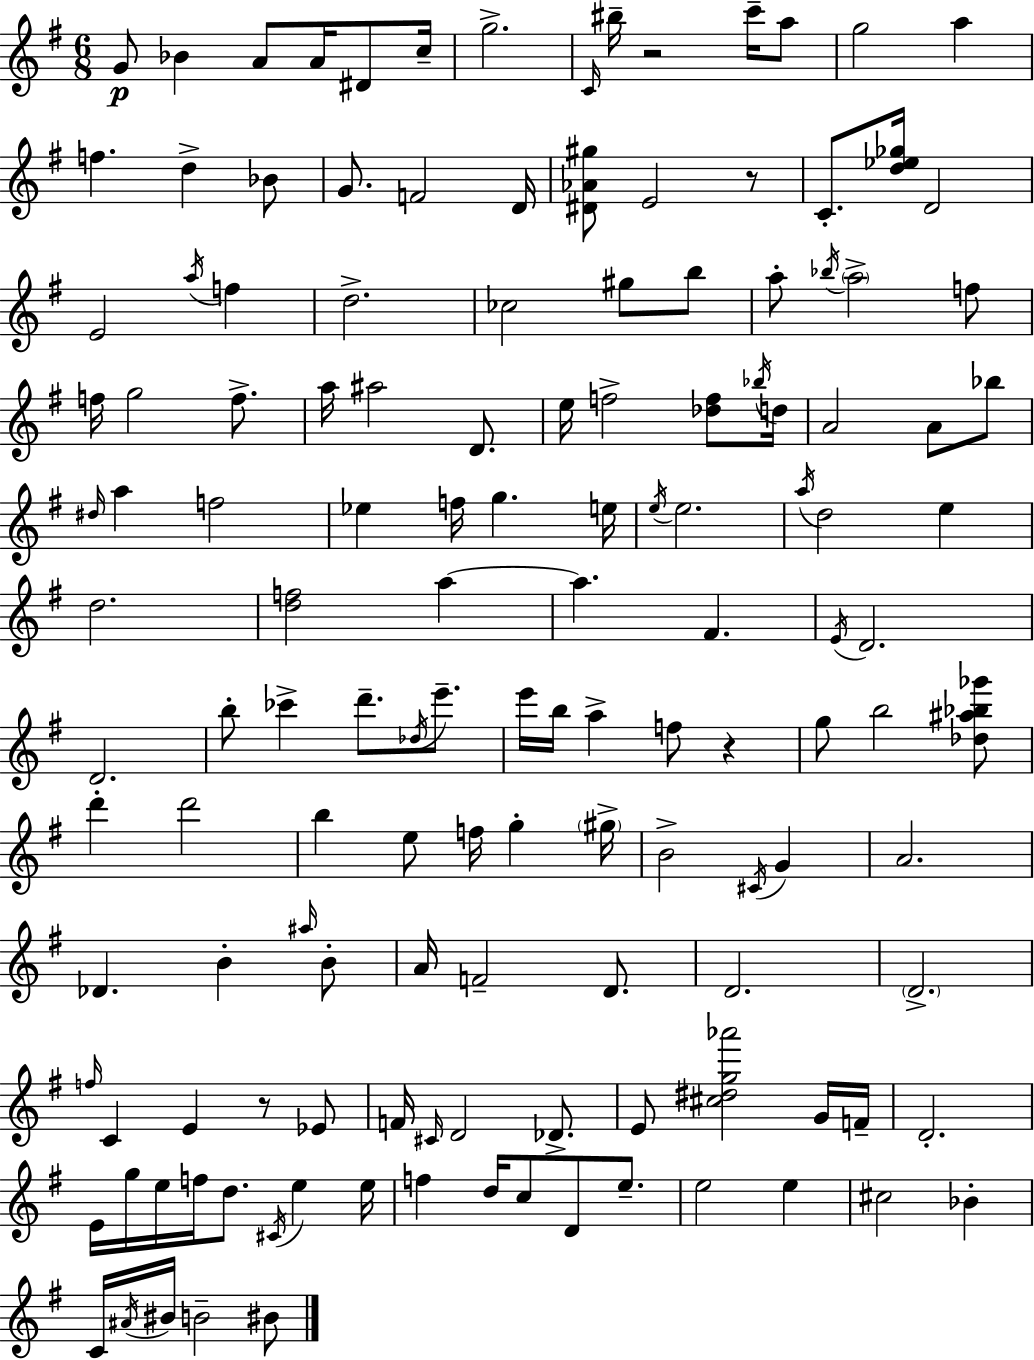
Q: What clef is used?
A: treble